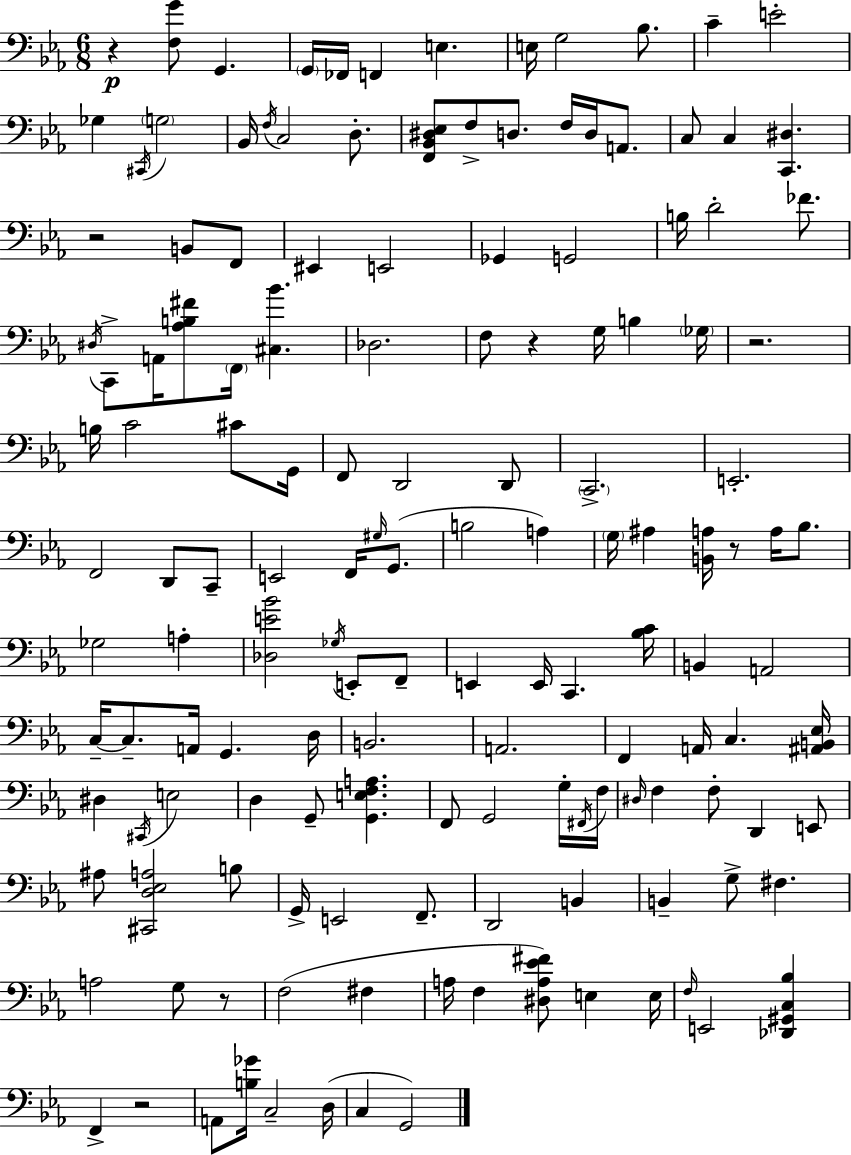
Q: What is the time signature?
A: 6/8